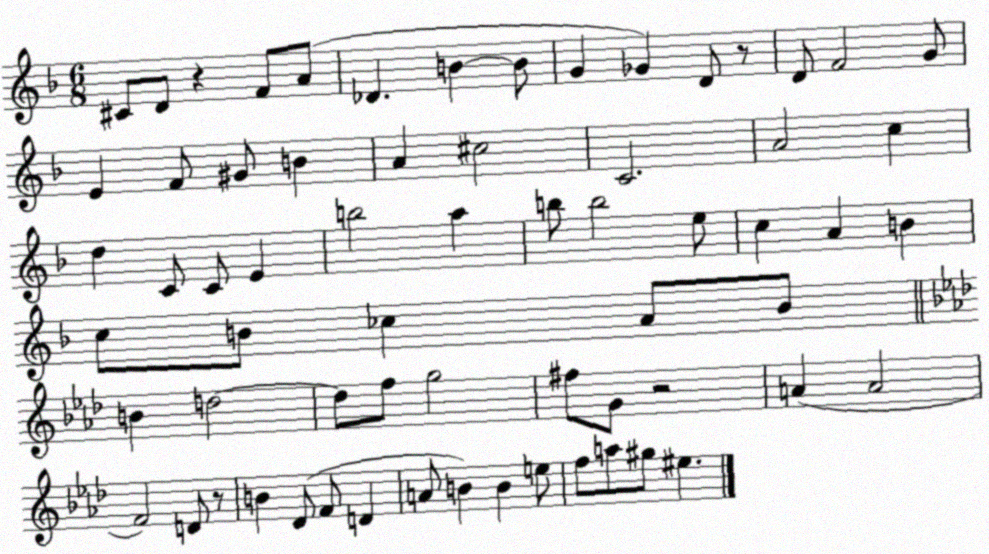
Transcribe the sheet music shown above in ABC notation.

X:1
T:
M:6/8
L:1/8
K:F
^C D z2 F (A | _D3 =B2- =B | G2 _G2) D z | D F4 G |
E2 F ^G =B2 | A2 ^c4 | C6 | A4 c2 |
d2 C C E2 | =b4 a2 | =b =b4 e | c2 A2 =B2 |
c =B _c2 A =B ||
K:Fm
=B2 =d4- | =d f g4 | ^f G z4 | (=A2 =A4 |
F4) =D z | =B2 (D F =D2 | =A =B2) =B2 =e | f =a ^g ^e3 |]